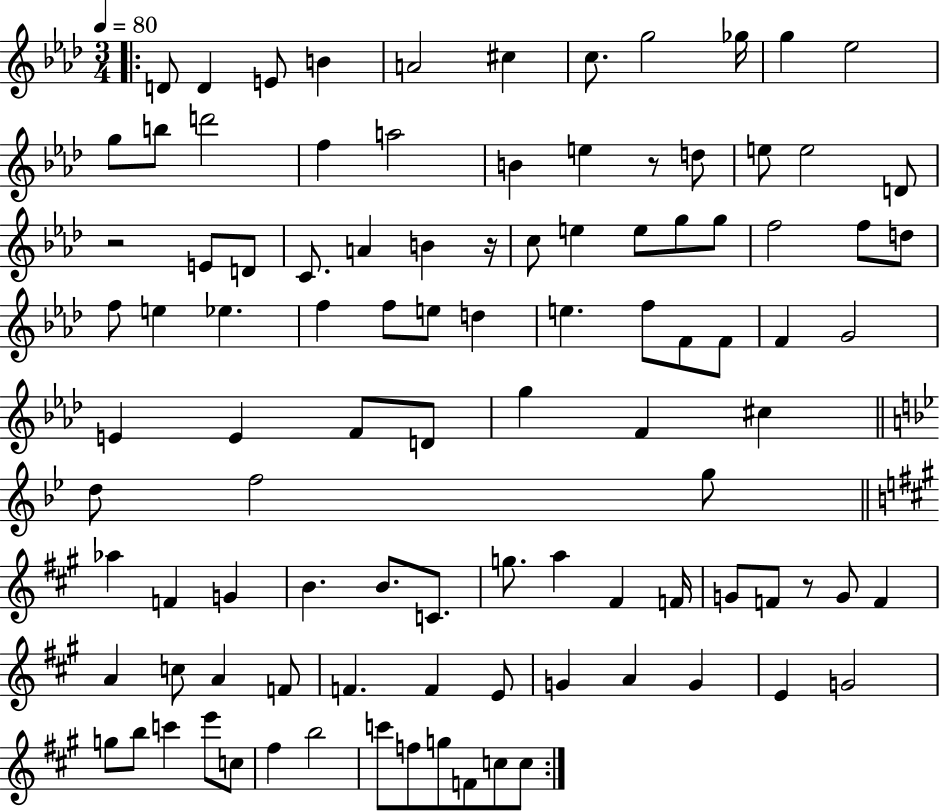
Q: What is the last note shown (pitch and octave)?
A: C5